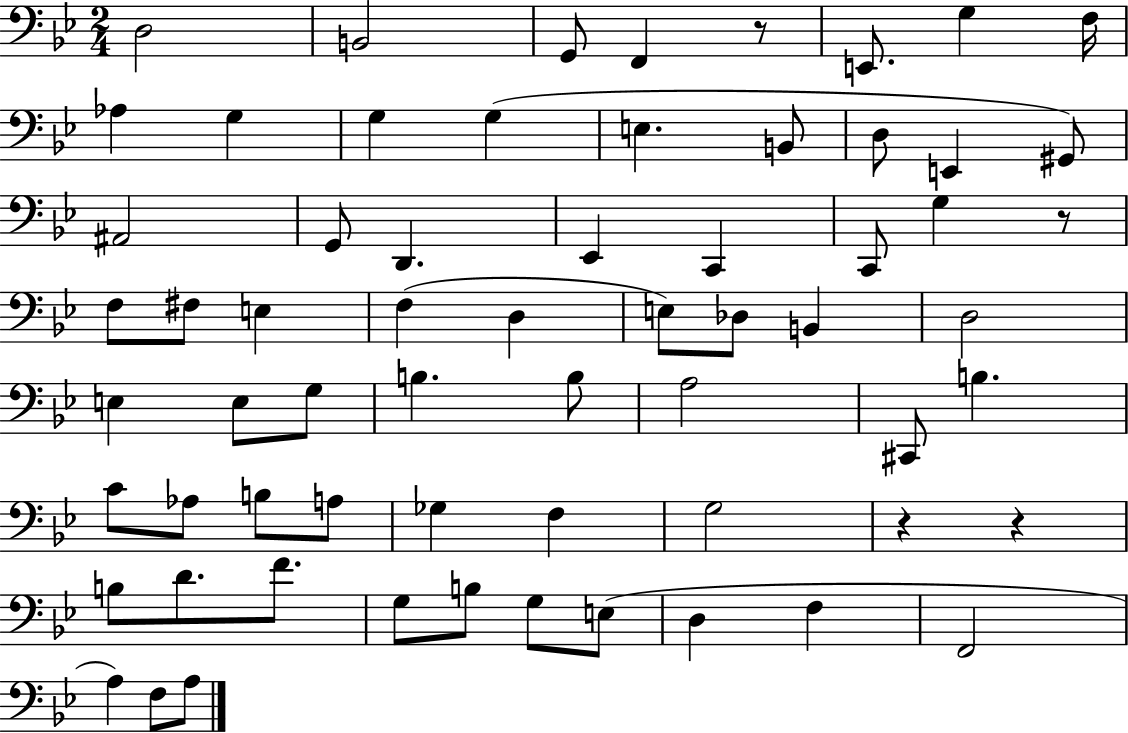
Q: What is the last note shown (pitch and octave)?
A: A3